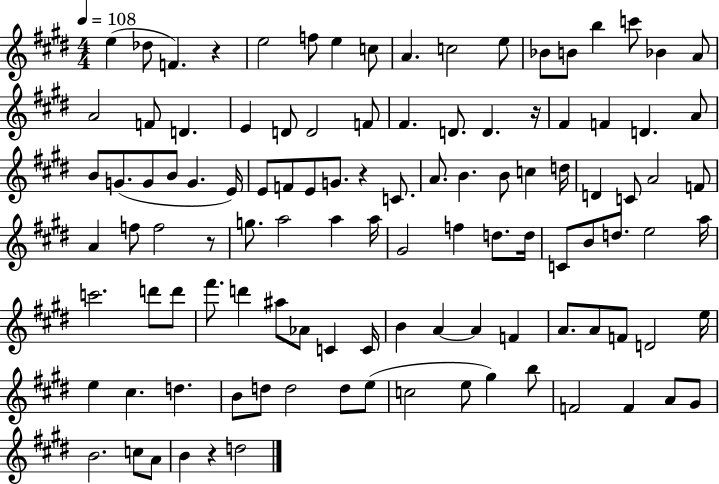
X:1
T:
M:4/4
L:1/8
Q:1/4=108
K:E
(e2 _d =F3) z2 | e4 =f e2 =c | A3 =c4 e | _B =B =b2 =c' _B2 A |
A4 =F =D3 | E2 =D =D4 =F | F3 =D3/2 =D3 z/2 | F2 =F2 =D3 A |
B (=G3/2 =G B =G3 E/2) | E =F E =G3/2 z2 =C3/2 | A3/2 B3 B =c2 =d/2 | =D2 =C A4 =F |
A2 =f =f4 z | =g3/2 a4 a2 a/2 | G4 =f2 =d3/2 =d/2 | =C B =d3/2 e4 a/2 |
=c'6 =d' =d' | f'3/2 =d'2 ^a _A =C2 =C/2 | B2 A2- A2 =F2 | A3/2 A =F =D4 e/2 |
e2 c3 =d3 | B =d =d4 =d (e | =c4 e g2) b | =F4 =F2 A G |
B6 =c A | B2 z2 =d4 |]